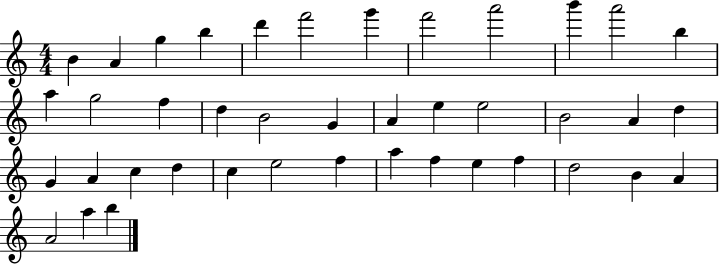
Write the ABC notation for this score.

X:1
T:
M:4/4
L:1/8
K:C
B2 A2 g2 b2 | d'2 f'4 g'2 | f'4 a'4 | b'2 a'4 b2 |
a2 g4 f2 | d2 B4 G2 | A2 e2 e4 | B4 A2 d2 |
G2 A2 c2 d2 | c2 e4 f2 | a2 f2 e2 f2 | d4 B2 A2 |
A4 a2 b2 |]